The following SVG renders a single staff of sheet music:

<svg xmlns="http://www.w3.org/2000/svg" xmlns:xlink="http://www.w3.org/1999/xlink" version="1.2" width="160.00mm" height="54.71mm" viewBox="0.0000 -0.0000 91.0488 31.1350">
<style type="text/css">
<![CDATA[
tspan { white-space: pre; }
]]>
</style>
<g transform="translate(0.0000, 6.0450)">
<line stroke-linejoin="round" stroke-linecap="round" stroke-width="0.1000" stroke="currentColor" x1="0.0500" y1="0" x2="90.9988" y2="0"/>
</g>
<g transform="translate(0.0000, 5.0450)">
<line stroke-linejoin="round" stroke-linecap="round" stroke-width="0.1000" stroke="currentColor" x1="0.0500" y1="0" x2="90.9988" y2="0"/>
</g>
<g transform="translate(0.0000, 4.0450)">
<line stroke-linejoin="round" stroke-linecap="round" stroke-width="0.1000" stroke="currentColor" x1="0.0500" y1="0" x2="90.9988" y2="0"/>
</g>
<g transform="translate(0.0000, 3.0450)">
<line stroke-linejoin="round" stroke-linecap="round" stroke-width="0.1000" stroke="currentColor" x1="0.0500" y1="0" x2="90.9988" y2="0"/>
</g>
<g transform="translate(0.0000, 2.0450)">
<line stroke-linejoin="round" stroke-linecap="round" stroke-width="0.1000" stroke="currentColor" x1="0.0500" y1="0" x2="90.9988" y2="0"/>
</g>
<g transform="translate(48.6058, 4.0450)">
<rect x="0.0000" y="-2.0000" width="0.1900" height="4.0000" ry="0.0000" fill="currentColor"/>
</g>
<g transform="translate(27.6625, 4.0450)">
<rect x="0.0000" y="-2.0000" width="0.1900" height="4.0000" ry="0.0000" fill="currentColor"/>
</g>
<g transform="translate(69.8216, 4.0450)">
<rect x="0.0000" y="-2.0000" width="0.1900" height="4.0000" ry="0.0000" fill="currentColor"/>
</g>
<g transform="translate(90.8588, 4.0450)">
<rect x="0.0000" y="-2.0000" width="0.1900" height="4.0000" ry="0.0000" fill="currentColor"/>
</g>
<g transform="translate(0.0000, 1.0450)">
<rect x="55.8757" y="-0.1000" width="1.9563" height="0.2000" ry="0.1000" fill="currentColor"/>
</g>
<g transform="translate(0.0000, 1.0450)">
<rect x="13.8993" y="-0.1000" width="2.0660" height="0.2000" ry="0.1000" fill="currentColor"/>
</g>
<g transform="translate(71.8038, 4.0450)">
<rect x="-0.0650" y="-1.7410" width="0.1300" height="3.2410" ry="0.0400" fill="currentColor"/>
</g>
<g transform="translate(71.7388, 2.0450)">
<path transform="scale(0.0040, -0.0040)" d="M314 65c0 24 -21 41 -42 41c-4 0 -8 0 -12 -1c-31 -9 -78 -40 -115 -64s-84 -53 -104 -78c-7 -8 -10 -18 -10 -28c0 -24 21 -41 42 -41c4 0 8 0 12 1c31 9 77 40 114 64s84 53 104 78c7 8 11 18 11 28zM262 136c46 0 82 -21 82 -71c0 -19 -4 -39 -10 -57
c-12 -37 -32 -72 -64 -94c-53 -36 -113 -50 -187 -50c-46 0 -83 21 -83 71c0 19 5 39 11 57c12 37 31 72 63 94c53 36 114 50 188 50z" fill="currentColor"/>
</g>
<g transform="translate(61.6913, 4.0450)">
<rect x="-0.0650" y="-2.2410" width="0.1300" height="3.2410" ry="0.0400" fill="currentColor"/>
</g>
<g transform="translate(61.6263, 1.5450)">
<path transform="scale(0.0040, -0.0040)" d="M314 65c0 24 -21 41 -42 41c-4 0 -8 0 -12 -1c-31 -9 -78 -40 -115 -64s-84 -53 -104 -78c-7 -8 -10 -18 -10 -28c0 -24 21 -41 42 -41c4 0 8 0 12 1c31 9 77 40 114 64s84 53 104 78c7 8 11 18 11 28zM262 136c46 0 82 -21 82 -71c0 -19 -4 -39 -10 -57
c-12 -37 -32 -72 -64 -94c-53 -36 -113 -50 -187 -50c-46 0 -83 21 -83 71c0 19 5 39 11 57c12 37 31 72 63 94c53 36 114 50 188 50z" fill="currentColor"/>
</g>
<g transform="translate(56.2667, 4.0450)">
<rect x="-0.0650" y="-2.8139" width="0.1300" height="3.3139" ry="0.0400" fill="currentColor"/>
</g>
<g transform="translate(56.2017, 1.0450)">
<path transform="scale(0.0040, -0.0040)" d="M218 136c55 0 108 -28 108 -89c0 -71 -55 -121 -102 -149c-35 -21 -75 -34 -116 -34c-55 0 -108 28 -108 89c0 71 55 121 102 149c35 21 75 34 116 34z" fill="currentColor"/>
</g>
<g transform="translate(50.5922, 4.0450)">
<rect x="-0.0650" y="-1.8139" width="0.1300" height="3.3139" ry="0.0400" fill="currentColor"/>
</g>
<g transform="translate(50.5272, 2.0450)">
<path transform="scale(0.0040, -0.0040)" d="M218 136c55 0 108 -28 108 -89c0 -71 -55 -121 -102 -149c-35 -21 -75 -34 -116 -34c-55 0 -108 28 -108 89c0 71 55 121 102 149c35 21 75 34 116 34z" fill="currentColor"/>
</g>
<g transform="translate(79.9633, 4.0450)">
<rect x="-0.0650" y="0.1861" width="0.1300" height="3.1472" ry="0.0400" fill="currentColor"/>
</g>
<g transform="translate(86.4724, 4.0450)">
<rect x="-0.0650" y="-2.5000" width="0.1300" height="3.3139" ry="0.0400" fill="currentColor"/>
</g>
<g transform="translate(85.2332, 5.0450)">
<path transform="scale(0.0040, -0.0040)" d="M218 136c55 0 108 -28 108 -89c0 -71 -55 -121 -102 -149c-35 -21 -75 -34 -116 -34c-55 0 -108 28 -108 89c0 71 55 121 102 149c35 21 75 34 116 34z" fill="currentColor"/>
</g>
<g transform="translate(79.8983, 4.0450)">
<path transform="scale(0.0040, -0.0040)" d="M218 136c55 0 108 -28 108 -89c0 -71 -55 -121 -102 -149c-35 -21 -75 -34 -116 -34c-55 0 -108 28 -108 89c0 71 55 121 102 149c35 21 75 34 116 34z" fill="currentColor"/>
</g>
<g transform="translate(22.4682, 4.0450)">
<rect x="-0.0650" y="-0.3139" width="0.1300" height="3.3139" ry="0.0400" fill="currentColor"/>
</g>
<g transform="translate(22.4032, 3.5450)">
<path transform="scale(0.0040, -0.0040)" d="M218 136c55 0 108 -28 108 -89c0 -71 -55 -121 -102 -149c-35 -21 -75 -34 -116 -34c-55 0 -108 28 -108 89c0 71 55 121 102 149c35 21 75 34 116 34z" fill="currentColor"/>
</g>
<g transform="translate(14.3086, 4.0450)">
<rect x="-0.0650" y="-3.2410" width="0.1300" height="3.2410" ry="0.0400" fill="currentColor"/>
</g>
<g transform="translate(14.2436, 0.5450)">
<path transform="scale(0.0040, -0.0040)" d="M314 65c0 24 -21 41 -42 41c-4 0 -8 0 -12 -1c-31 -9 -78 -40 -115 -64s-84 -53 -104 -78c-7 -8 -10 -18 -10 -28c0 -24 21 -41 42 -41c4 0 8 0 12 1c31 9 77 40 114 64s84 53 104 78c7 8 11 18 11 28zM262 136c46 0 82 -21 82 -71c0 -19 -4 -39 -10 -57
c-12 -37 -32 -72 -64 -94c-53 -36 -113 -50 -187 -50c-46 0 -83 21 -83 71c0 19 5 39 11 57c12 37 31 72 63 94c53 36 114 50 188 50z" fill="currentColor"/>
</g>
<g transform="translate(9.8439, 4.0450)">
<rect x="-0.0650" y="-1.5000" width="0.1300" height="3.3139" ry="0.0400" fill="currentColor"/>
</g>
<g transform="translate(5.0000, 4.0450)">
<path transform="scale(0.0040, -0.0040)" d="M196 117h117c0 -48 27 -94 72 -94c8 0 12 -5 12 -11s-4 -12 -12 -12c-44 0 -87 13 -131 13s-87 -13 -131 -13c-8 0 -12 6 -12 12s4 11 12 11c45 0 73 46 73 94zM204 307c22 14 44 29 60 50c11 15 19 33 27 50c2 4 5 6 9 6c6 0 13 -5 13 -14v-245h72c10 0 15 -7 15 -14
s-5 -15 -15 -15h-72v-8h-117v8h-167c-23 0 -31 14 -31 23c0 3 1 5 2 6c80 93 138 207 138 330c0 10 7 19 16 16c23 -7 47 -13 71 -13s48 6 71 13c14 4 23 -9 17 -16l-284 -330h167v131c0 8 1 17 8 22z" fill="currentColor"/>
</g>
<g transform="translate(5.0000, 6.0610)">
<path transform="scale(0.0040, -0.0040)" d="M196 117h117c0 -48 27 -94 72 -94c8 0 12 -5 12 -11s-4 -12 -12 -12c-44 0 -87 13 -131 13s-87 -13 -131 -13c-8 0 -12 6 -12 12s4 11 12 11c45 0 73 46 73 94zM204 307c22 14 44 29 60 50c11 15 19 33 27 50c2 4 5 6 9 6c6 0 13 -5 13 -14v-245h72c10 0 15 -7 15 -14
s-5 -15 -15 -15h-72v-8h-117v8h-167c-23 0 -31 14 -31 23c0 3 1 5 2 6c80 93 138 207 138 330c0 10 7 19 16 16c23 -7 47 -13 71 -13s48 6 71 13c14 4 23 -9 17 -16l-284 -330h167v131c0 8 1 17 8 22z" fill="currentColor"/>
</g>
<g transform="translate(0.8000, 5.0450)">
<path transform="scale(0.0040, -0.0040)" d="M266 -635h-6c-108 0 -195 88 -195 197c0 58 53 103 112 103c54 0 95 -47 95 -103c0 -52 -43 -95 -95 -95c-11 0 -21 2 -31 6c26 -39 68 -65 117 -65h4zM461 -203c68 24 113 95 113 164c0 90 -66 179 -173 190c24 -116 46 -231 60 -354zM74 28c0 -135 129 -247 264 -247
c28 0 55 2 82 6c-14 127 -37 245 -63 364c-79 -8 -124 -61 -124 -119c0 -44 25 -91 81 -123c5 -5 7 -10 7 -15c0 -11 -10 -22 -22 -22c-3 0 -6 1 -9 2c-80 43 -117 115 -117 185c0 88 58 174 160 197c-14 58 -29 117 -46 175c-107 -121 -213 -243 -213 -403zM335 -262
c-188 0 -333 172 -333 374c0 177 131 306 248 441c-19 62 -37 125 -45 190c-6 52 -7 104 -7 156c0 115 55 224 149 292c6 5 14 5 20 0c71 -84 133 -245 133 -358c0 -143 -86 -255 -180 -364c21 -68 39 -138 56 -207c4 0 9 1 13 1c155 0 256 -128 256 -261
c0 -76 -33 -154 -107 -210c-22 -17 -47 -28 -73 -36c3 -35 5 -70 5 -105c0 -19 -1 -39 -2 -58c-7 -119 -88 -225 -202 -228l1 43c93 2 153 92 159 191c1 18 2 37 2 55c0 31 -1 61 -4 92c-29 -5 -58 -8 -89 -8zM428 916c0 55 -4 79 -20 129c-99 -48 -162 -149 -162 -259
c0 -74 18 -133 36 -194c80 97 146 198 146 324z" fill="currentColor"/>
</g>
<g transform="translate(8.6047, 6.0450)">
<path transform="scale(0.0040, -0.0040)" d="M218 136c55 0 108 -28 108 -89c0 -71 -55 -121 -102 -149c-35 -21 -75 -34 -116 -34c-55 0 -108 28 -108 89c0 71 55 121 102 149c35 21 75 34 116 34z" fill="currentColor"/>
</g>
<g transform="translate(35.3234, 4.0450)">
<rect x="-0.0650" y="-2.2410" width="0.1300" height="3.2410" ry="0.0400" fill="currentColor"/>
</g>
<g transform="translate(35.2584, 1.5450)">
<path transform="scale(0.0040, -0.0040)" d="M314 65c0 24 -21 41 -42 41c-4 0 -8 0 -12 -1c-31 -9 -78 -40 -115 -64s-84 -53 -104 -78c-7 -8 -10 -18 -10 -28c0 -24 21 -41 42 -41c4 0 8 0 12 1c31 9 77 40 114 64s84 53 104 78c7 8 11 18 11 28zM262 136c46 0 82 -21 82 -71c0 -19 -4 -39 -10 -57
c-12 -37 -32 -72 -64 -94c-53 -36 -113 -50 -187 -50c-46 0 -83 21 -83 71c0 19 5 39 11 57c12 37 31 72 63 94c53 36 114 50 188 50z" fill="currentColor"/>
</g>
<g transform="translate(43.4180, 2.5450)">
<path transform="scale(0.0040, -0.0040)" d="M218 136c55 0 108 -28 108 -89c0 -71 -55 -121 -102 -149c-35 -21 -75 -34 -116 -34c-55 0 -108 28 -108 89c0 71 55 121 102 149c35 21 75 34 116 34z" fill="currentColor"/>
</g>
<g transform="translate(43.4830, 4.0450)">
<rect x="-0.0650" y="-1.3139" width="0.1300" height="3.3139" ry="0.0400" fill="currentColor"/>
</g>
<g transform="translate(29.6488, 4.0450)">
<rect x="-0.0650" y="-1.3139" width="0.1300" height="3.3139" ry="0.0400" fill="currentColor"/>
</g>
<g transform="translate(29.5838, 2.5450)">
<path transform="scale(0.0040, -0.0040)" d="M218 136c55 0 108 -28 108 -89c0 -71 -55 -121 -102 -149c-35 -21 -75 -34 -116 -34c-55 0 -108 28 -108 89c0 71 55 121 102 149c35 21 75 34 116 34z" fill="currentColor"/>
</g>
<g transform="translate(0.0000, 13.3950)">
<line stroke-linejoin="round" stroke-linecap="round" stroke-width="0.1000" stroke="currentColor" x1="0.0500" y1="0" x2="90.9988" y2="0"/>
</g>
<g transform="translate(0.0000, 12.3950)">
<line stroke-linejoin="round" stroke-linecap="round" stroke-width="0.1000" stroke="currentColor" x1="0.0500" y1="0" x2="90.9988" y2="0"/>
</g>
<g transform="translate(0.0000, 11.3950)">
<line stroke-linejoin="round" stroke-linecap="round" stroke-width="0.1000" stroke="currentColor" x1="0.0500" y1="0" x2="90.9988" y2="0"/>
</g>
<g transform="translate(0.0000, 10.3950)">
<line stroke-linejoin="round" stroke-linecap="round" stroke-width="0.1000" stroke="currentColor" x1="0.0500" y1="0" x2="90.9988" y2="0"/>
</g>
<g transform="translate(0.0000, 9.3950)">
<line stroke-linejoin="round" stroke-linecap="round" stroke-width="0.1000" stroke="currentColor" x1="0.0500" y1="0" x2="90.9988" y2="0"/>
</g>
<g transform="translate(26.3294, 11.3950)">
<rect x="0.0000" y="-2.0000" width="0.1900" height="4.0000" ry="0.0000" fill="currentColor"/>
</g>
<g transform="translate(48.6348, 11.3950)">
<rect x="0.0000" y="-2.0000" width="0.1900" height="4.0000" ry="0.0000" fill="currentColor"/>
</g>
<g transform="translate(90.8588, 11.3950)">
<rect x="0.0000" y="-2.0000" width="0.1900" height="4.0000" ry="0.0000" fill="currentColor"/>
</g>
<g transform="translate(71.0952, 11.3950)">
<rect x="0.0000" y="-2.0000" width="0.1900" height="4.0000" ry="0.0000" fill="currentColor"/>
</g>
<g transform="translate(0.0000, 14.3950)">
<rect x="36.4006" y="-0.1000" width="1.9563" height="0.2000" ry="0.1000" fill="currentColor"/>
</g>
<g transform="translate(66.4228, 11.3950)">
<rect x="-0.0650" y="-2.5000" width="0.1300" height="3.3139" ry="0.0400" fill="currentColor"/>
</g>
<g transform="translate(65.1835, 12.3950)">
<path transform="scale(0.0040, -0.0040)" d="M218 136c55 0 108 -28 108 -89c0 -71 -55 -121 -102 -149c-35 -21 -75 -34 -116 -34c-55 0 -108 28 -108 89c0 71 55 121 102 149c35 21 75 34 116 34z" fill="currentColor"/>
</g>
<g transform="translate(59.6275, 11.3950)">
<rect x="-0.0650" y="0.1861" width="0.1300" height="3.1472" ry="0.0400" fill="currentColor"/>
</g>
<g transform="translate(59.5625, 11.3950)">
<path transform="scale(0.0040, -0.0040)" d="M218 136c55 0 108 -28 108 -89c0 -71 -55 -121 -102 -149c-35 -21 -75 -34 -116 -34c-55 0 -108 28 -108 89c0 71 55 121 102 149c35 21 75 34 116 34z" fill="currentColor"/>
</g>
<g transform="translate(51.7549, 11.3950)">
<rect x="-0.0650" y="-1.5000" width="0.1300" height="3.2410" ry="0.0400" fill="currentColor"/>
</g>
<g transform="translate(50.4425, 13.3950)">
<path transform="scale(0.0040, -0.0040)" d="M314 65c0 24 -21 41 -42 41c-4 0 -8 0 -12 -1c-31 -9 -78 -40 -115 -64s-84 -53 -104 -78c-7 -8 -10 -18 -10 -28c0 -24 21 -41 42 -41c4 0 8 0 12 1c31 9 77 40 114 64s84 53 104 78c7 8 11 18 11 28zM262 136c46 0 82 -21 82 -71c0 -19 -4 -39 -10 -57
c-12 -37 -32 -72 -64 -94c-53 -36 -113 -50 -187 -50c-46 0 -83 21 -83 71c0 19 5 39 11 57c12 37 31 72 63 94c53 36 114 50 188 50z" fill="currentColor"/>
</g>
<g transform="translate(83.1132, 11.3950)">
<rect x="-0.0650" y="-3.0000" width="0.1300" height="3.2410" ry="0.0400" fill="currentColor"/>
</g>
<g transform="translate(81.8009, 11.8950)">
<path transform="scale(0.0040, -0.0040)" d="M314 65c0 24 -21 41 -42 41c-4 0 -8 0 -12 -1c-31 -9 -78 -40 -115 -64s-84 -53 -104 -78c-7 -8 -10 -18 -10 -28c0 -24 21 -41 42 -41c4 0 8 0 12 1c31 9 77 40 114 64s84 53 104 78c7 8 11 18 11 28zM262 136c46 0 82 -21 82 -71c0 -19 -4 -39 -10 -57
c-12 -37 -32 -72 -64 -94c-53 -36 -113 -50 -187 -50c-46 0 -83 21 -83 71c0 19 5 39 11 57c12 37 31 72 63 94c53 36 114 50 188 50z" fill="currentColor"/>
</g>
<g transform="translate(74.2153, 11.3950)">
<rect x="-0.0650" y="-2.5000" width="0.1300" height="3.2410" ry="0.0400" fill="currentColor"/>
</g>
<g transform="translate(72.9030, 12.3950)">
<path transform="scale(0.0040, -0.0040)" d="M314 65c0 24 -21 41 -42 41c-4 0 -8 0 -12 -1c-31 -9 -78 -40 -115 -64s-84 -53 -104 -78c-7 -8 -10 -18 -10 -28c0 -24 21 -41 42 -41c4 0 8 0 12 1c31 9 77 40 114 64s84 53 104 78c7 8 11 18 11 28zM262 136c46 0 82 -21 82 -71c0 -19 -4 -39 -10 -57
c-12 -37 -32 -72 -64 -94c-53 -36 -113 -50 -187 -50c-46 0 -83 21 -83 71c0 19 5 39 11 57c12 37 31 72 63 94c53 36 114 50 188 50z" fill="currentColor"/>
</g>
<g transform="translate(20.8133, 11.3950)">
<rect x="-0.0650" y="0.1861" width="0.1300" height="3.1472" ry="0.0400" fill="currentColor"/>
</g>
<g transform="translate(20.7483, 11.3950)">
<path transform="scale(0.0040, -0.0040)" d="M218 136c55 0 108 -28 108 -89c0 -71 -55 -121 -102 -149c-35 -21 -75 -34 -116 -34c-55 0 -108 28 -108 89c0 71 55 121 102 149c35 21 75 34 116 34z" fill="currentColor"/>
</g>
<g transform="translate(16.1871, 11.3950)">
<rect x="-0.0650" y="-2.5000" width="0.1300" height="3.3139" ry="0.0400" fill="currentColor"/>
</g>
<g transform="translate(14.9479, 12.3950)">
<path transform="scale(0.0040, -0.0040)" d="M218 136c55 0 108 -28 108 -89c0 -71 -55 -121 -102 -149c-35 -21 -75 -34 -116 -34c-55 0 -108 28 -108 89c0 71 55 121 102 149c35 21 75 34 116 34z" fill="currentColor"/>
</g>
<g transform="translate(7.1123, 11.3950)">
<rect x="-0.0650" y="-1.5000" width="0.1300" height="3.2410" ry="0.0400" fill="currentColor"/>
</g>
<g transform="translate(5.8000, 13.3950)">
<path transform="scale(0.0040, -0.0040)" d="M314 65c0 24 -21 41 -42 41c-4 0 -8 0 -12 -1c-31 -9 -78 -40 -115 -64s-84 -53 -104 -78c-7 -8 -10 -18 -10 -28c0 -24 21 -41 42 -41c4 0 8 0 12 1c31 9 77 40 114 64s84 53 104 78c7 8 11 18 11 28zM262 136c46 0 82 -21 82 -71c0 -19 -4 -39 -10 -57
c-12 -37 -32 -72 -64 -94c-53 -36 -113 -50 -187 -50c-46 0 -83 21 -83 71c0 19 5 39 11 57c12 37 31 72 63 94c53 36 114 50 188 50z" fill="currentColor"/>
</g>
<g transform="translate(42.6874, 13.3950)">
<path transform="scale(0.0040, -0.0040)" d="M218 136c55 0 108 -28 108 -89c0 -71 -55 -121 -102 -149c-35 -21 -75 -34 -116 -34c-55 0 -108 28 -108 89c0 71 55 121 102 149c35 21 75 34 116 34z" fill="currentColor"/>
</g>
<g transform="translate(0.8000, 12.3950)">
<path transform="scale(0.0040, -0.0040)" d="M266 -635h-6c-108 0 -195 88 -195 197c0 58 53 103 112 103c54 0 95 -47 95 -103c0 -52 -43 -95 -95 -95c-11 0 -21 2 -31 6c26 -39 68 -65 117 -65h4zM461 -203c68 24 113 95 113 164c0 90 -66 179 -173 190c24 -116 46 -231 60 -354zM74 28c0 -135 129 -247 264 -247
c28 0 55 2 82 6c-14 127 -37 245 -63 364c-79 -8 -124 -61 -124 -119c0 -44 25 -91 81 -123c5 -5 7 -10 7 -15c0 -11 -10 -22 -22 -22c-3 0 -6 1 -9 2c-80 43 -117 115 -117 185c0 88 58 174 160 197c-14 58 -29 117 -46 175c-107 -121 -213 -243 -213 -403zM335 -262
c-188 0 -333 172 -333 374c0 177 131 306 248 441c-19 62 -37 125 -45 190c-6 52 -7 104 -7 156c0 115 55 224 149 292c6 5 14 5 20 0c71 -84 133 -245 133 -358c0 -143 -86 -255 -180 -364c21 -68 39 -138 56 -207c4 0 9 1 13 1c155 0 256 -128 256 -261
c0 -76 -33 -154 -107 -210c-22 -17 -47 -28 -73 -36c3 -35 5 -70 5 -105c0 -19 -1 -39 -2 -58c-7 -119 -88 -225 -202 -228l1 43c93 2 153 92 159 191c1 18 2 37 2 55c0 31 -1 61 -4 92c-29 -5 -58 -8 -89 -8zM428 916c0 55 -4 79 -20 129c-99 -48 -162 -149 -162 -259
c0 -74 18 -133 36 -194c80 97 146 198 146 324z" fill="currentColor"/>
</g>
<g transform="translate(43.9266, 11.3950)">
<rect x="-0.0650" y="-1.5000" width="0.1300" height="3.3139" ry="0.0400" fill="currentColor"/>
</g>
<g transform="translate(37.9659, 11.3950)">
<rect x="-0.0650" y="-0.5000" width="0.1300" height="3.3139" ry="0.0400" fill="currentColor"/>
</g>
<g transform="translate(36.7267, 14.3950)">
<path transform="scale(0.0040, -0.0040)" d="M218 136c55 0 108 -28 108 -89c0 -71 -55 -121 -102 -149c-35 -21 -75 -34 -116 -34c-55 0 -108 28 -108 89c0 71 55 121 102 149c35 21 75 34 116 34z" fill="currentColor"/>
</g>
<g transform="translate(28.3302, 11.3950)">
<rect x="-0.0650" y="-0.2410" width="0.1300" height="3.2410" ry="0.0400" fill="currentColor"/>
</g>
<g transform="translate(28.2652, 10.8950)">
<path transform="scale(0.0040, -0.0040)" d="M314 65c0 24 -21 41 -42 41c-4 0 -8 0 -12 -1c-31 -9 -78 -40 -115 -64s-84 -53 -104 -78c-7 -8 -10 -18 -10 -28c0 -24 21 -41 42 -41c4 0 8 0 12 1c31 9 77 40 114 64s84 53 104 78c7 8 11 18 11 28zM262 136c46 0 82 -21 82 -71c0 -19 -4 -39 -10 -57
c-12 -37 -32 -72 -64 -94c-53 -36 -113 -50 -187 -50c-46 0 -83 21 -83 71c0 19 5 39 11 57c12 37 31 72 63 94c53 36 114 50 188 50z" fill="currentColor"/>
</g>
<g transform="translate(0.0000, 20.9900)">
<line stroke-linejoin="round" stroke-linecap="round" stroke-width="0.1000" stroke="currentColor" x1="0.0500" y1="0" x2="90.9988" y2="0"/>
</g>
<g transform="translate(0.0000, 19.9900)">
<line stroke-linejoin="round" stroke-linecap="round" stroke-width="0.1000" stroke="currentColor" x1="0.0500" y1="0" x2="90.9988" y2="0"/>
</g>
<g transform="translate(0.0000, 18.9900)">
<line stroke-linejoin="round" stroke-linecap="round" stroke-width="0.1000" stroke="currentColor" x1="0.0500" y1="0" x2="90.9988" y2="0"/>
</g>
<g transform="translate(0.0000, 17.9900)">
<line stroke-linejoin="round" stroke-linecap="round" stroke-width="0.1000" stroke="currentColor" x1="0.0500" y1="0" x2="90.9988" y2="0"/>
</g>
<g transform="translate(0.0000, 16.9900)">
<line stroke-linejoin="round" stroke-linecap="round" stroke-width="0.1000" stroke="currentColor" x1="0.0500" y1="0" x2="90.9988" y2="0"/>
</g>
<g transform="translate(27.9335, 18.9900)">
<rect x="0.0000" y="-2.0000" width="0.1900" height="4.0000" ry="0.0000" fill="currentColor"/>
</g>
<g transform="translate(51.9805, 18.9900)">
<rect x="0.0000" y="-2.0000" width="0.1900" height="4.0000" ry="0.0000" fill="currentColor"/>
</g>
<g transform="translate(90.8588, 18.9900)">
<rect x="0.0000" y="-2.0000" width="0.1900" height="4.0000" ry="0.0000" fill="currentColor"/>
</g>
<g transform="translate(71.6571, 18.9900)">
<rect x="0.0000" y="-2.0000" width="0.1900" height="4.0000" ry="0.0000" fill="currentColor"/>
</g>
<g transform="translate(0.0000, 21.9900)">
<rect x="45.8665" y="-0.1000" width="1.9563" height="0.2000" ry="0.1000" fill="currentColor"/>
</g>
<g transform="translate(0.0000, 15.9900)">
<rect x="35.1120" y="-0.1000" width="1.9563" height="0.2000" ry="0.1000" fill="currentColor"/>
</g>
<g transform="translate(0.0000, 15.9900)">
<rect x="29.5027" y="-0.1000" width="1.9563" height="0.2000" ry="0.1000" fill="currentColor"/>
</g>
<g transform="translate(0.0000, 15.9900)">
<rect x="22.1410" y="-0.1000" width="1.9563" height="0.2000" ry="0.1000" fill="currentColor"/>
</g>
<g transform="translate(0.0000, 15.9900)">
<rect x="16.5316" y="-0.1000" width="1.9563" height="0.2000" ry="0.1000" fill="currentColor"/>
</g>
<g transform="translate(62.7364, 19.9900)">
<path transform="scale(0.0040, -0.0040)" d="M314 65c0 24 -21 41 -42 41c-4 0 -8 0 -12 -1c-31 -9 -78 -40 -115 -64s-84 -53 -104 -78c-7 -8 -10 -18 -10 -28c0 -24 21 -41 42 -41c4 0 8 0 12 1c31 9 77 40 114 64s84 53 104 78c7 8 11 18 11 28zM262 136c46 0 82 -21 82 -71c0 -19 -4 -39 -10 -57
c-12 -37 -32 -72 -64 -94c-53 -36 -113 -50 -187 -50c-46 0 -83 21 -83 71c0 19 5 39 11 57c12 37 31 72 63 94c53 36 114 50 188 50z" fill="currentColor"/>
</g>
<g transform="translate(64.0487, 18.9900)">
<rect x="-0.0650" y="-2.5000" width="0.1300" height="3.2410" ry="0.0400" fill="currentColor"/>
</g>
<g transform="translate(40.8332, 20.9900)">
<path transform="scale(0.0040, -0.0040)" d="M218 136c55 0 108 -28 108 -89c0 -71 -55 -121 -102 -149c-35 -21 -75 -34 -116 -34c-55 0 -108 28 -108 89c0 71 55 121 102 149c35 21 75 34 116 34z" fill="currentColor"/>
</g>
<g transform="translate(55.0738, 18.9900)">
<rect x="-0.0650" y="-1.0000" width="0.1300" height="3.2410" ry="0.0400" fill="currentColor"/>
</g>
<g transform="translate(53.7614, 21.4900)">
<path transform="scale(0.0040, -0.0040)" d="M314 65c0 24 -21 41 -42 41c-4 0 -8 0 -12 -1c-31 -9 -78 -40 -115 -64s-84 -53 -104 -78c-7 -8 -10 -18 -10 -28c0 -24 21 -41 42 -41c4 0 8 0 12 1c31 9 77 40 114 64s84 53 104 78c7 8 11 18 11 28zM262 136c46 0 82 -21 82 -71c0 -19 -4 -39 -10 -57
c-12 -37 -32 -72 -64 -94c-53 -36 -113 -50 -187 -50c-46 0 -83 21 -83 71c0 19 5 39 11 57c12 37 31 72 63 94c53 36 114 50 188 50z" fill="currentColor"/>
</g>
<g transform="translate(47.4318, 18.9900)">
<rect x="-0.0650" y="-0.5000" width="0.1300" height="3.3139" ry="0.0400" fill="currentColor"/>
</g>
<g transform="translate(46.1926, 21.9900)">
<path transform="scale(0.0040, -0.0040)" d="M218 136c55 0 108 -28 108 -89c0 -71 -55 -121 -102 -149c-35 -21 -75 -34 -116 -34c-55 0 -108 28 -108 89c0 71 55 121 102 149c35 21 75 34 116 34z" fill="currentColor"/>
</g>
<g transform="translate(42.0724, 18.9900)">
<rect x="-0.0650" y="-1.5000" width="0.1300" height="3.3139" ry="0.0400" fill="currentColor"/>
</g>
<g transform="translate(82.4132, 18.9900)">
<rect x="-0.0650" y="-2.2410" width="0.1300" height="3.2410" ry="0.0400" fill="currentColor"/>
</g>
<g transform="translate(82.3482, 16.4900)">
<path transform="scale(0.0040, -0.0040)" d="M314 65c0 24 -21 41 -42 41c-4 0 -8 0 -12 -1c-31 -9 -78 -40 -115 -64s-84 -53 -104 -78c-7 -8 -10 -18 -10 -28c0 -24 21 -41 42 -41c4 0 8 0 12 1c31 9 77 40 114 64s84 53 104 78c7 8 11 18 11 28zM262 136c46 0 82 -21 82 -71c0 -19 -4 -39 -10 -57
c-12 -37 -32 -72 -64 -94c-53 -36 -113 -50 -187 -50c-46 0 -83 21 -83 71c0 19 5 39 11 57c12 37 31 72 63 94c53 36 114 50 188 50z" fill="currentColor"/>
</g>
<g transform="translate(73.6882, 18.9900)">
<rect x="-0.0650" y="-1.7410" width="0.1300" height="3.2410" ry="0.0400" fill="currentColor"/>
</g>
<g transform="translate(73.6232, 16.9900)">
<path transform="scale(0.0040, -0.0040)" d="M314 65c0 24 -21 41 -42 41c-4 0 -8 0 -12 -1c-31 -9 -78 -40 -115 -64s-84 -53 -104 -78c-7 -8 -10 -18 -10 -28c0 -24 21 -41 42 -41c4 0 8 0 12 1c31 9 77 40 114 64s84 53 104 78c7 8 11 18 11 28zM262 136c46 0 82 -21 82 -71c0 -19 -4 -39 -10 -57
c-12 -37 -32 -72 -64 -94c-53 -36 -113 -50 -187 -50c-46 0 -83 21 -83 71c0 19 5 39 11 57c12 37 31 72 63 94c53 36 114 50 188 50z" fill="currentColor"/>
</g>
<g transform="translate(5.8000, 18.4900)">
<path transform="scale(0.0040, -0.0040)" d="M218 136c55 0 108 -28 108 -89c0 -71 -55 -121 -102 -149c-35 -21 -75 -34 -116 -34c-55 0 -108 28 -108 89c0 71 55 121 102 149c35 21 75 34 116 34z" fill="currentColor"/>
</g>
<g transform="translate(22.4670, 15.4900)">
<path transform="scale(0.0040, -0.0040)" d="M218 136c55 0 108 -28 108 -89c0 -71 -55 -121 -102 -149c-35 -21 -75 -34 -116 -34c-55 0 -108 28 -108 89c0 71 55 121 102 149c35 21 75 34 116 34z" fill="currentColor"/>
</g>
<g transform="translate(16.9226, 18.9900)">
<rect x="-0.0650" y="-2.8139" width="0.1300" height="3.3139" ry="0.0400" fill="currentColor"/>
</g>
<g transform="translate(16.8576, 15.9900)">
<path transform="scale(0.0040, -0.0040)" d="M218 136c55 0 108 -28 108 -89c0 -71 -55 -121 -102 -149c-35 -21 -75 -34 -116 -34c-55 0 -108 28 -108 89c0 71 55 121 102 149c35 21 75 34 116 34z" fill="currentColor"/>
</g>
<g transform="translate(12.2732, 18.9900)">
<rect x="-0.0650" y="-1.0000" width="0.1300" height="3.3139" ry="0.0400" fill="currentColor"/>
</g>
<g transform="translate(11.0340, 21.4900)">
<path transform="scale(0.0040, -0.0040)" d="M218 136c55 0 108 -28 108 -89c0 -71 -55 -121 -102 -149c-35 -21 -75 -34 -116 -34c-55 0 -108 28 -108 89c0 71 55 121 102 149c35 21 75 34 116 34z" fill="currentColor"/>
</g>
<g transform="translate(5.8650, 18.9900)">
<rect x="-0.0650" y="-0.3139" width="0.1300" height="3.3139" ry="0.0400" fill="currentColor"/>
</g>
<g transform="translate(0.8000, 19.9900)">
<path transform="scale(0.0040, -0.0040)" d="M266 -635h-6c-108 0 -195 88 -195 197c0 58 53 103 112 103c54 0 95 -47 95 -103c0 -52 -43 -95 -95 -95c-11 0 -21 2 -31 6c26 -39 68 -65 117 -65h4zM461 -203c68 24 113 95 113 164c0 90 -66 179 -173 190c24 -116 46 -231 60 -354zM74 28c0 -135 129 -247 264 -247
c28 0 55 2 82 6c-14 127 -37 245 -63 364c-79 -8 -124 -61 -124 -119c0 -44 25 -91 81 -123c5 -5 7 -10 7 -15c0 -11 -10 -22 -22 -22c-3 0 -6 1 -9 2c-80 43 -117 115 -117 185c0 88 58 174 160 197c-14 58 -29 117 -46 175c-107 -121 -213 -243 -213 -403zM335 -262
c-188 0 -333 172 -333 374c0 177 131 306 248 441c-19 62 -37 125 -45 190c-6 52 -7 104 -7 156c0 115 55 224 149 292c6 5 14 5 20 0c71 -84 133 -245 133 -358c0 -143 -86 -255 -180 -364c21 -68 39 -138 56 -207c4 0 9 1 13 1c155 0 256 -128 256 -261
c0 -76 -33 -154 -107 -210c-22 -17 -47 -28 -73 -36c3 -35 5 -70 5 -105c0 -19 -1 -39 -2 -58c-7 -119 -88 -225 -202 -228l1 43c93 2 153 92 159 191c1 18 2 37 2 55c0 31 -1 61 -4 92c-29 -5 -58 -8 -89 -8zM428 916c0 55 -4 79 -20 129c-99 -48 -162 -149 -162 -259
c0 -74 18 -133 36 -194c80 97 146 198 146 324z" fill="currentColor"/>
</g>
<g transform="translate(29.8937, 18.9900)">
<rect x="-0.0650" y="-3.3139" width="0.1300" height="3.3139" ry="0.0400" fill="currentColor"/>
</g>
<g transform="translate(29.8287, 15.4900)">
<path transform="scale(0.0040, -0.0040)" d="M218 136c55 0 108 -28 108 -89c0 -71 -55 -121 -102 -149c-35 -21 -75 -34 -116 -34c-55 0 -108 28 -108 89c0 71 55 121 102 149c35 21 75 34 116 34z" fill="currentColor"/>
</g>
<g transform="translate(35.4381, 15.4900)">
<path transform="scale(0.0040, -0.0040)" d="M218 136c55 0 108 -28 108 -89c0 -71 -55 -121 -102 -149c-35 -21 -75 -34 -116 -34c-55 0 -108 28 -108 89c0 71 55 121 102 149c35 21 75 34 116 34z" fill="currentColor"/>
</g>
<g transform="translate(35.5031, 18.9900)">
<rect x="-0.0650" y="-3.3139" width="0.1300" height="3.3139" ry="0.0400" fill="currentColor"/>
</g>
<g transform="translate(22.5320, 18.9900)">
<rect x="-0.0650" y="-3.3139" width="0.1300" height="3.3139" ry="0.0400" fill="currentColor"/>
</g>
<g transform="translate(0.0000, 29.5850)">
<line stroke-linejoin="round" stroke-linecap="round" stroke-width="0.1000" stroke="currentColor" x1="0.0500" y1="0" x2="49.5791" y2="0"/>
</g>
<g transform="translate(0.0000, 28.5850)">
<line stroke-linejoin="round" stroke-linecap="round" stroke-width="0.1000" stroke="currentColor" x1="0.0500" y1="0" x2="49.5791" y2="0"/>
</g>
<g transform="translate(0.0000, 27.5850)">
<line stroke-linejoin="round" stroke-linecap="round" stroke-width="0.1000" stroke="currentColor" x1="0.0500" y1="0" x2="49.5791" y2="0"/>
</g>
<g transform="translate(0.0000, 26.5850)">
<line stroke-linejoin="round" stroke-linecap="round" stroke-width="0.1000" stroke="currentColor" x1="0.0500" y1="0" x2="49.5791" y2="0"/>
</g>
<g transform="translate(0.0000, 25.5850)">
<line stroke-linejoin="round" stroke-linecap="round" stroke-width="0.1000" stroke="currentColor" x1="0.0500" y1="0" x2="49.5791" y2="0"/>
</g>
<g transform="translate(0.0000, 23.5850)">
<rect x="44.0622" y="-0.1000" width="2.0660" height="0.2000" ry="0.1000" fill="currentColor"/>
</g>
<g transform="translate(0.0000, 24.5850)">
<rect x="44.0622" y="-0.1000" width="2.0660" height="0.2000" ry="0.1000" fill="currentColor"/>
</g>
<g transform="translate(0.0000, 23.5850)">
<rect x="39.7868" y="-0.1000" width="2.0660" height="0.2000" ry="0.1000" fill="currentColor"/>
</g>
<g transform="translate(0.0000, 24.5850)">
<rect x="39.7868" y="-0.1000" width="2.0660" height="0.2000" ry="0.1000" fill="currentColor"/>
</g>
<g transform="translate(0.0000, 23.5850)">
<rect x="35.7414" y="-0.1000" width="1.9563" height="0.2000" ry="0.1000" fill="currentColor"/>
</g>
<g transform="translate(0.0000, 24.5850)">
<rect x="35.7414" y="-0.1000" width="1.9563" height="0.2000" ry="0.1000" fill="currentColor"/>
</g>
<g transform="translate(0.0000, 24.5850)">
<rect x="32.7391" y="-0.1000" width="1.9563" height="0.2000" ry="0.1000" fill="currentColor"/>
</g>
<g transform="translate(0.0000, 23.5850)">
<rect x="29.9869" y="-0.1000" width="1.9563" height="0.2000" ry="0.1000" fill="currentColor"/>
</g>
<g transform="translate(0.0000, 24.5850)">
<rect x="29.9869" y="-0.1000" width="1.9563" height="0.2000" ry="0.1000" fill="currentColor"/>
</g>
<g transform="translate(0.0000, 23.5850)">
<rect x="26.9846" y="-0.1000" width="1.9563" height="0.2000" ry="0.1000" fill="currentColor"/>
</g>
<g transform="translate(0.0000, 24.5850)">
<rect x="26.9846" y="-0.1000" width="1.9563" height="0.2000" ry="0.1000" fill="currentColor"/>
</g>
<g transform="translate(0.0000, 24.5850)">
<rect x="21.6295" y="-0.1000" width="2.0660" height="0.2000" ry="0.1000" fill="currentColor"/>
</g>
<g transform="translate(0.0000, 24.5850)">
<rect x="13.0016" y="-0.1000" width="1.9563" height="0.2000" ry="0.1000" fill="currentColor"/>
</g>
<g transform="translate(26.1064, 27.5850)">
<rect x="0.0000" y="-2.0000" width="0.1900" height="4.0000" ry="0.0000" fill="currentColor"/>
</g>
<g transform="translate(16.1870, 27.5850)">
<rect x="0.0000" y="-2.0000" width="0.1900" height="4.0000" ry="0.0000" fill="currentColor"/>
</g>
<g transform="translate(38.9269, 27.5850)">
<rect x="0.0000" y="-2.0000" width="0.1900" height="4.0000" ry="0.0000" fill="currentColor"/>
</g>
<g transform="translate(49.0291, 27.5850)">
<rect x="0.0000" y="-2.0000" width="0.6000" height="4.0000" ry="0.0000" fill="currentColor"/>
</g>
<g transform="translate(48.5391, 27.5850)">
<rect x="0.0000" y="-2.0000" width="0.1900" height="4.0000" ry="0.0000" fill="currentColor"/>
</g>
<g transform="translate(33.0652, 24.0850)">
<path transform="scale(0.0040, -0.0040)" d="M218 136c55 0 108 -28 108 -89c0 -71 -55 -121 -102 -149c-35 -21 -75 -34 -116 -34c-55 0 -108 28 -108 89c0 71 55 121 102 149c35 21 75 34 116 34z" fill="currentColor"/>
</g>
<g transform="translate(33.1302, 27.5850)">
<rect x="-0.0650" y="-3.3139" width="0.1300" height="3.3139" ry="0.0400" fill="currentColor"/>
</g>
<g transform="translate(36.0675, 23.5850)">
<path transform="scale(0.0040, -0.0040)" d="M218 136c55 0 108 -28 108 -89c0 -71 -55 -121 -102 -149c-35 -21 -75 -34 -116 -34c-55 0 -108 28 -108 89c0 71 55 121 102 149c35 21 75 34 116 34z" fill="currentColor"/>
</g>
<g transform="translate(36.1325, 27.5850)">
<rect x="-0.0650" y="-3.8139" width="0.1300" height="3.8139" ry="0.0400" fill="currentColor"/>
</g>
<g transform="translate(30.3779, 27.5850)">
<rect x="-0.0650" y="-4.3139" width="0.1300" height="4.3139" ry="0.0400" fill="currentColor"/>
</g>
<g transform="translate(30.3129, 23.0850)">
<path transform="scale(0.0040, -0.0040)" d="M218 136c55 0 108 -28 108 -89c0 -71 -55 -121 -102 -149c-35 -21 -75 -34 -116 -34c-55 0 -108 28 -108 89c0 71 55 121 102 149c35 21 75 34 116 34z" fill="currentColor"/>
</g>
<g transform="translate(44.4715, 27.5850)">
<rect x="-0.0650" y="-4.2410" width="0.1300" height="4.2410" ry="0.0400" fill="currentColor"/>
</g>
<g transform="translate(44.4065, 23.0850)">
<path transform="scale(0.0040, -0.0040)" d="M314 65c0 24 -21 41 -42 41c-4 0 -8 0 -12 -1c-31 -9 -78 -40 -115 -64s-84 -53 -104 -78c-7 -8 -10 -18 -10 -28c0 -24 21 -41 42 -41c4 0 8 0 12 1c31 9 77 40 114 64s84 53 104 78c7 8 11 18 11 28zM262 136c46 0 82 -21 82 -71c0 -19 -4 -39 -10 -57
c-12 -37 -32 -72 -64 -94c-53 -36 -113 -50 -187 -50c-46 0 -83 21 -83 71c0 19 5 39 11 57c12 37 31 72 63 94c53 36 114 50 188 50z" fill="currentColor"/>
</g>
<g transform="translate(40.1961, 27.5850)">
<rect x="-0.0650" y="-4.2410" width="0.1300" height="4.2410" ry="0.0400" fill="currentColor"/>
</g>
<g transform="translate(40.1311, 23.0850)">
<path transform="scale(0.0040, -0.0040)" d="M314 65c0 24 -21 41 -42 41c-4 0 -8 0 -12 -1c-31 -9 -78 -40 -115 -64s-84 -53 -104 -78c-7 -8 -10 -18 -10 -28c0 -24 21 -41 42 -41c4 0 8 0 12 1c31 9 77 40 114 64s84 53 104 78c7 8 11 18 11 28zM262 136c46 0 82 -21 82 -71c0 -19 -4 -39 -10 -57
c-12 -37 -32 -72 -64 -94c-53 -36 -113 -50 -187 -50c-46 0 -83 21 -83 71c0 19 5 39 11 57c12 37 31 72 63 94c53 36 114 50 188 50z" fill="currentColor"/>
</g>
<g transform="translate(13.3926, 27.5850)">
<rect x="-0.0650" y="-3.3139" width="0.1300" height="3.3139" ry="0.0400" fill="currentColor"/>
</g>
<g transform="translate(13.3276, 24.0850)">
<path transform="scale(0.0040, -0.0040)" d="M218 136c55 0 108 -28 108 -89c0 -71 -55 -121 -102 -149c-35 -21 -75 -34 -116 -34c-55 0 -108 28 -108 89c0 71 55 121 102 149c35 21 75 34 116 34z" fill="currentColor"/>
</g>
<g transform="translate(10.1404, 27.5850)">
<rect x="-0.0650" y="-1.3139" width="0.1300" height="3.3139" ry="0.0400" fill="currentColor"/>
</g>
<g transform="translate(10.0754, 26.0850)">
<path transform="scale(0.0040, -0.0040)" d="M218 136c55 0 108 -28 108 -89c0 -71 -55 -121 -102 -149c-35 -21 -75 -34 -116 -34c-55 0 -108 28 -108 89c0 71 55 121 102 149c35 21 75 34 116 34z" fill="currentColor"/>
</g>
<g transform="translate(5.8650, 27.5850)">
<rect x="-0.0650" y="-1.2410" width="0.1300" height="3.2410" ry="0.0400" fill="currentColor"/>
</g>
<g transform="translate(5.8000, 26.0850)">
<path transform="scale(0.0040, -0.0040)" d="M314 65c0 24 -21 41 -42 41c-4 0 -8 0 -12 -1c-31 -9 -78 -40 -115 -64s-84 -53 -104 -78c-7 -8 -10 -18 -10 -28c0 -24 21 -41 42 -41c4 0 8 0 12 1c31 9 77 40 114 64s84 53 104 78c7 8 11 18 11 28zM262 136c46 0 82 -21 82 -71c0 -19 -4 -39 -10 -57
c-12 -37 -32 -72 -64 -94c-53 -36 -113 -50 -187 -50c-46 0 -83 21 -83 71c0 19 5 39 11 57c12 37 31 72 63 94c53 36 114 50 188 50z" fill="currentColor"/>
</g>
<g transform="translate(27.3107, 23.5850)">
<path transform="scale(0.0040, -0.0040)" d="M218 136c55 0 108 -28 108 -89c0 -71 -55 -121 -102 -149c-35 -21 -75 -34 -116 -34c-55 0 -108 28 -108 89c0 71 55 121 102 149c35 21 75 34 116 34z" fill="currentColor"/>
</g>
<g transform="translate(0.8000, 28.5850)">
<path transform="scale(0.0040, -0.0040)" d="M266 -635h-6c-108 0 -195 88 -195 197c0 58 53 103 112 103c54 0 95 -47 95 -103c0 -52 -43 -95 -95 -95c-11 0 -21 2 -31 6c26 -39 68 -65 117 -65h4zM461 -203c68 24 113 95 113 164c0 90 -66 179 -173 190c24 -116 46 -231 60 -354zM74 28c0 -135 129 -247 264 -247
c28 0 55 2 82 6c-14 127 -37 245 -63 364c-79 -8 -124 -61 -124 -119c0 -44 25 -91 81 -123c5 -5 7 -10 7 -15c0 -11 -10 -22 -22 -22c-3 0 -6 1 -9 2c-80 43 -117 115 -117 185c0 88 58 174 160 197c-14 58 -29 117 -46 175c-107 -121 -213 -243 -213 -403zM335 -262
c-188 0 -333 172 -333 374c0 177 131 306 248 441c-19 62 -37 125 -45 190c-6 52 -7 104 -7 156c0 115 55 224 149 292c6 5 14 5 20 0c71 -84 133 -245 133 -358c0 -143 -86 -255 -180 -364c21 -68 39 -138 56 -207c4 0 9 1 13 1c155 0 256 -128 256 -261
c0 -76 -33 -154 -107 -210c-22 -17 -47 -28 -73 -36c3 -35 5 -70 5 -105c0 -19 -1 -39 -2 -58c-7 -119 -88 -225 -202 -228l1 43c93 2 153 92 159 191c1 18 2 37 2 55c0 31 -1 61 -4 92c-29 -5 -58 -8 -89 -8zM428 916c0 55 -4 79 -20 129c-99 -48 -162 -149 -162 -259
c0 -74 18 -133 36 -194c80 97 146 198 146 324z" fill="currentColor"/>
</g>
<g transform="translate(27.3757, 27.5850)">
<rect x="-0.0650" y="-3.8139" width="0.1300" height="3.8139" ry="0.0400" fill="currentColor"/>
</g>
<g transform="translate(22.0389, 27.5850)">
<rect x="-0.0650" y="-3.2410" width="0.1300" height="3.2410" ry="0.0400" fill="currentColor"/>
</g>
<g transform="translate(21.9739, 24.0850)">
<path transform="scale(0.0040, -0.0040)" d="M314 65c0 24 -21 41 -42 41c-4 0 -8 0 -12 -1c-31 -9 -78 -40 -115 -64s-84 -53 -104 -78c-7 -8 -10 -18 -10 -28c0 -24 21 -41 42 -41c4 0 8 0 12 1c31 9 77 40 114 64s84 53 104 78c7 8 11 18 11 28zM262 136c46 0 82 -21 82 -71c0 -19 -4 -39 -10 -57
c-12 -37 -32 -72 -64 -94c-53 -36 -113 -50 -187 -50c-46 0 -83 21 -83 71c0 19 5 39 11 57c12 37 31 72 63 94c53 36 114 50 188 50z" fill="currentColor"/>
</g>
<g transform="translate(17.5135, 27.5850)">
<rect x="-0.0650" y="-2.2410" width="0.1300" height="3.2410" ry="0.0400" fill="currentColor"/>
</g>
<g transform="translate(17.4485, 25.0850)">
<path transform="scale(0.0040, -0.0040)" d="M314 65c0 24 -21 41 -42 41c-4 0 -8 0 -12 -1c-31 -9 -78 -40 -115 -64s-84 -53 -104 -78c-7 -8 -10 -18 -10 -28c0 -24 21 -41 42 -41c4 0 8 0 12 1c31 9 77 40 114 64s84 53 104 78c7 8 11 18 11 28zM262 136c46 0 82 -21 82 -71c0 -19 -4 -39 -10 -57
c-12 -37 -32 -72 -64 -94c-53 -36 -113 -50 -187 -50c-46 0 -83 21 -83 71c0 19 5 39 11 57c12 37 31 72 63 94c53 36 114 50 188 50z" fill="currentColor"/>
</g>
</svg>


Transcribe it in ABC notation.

X:1
T:
M:4/4
L:1/8
K:C
E2 b4 c2 | e2 g4 e2 | f2 a2 g4 | f4 B2 G2 |
E4 G2 B2 | c4 C2 E2 | E4 B2 G2 | G4 A4 |
c2 D2 a2 b2 | b2 b2 E2 C2 | D4 G4 | f4 g4 |
e4 e2 b2 | g4 b4 | c'2 d'2 b2 c'2 | d'4 d'4 |]